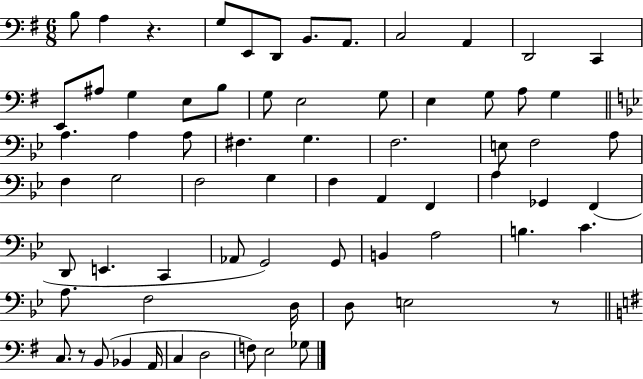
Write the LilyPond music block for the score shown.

{
  \clef bass
  \numericTimeSignature
  \time 6/8
  \key g \major
  b8 a4 r4. | g8 e,8 d,8 b,8. a,8. | c2 a,4 | d,2 c,4 | \break e,8 ais8 g4 e8 b8 | g8 e2 g8 | e4 g8 a8 g4 | \bar "||" \break \key bes \major a4. a4 a8 | fis4. g4. | f2. | e8 f2 a8 | \break f4 g2 | f2 g4 | f4 a,4 f,4 | a4 ges,4 f,4( | \break d,8 e,4. c,4 | aes,8 g,2) g,8 | b,4 a2 | b4. c'4. | \break a8. f2 d16 | d8 e2 r8 | \bar "||" \break \key e \minor c8. r8 b,8( bes,4 a,16 | c4 d2 | f8) e2 ges8 | \bar "|."
}